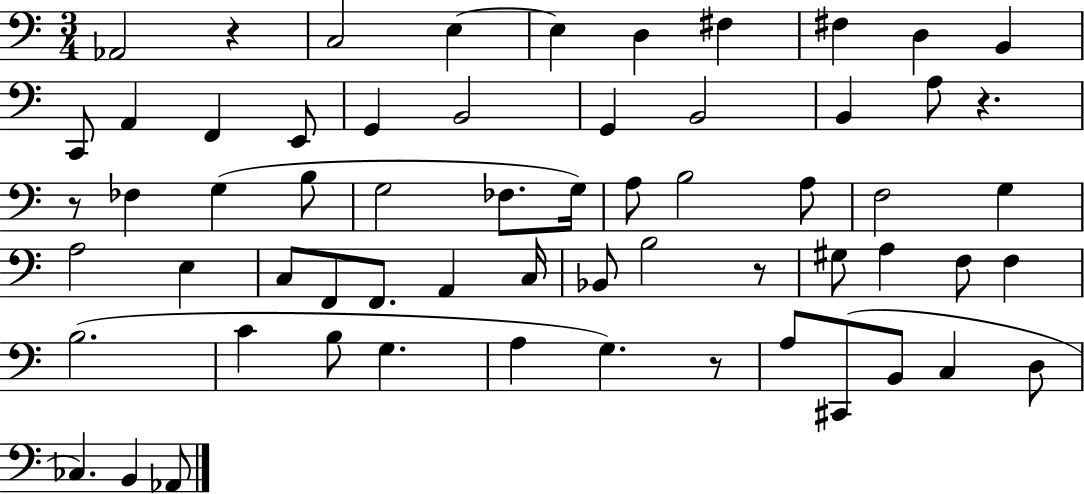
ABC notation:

X:1
T:
M:3/4
L:1/8
K:C clef=bass
_A,,4 z2 | C,4 E,2- | E,2 D,2 ^F,2 | ^F,2 D,2 B,,2 |
C,, A,,2 F,,2 E,, | G,,2 B,,4 | G,,2 B,,4 | B,,2 A, z3 |
z _F,2 (G,2 B, | G,4 _F,3/2 G,/2) | A, B,4 A, | F,4 G,2 |
A,4 E,2 | C, F,, F,,3/2 A,,2 C,/2 | _B,, =B,4 z | ^G, A,2 F, F,2 |
(B,6 | C2 B, G,3 | A,2 G,3) z | A, (^C,, B,, =C,2 D, |
_C,3) B,,2 _A,, |]